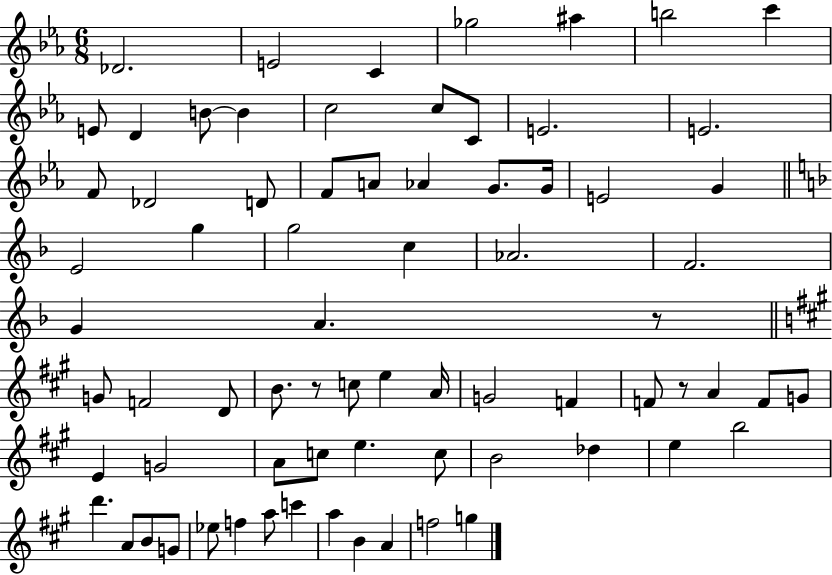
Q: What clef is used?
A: treble